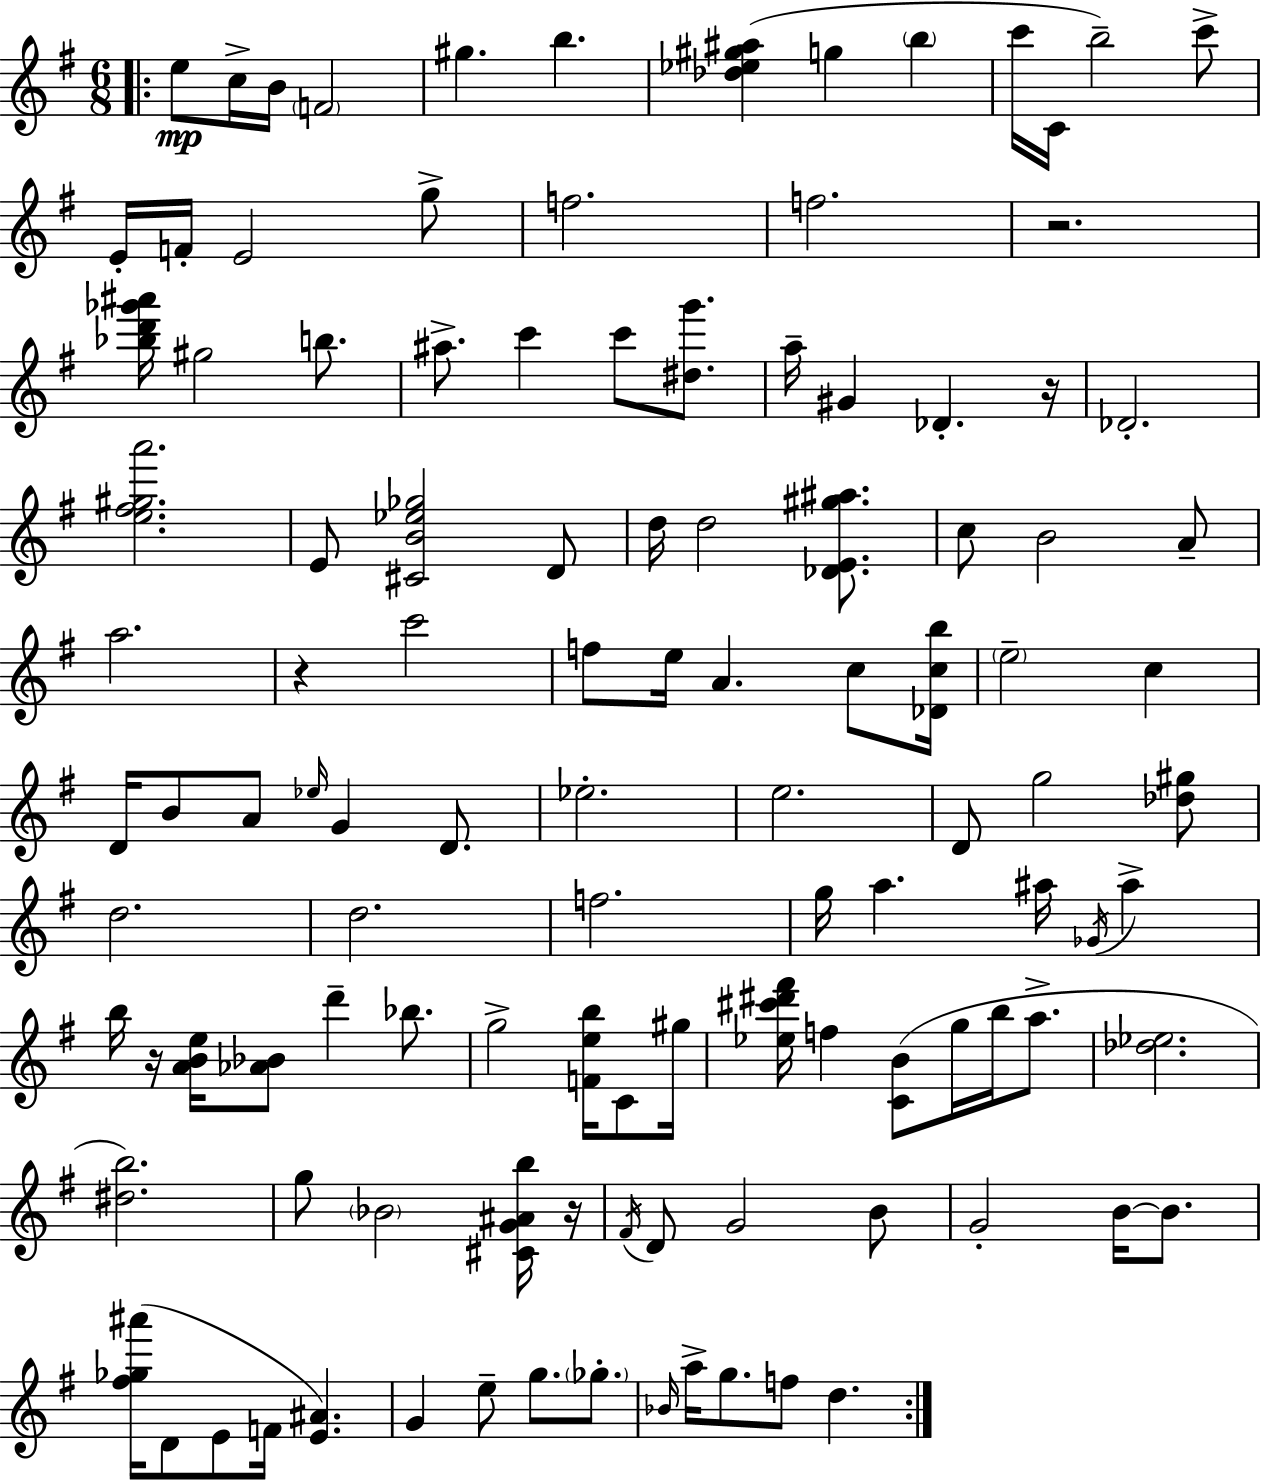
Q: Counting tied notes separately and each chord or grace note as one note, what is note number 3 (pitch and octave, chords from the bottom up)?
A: B4